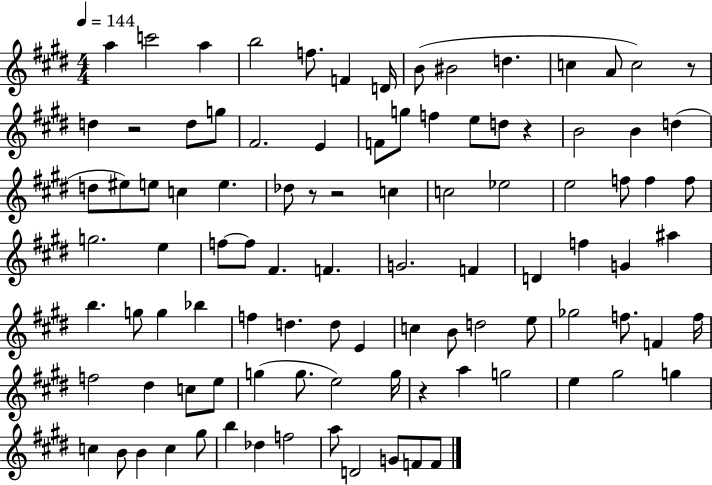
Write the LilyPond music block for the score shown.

{
  \clef treble
  \numericTimeSignature
  \time 4/4
  \key e \major
  \tempo 4 = 144
  a''4 c'''2 a''4 | b''2 f''8. f'4 d'16 | b'8( bis'2 d''4. | c''4 a'8 c''2) r8 | \break d''4 r2 d''8 g''8 | fis'2. e'4 | f'8 g''8 f''4 e''8 d''8 r4 | b'2 b'4 d''4( | \break d''8 eis''8) e''8 c''4 e''4. | des''8 r8 r2 c''4 | c''2 ees''2 | e''2 f''8 f''4 f''8 | \break g''2. e''4 | f''8~ f''8 fis'4. f'4. | g'2. f'4 | d'4 f''4 g'4 ais''4 | \break b''4. g''8 g''4 bes''4 | f''4 d''4. d''8 e'4 | c''4 b'8 d''2 e''8 | ges''2 f''8. f'4 f''16 | \break f''2 dis''4 c''8 e''8 | g''4( g''8. e''2) g''16 | r4 a''4 g''2 | e''4 gis''2 g''4 | \break c''4 b'8 b'4 c''4 gis''8 | b''4 des''4 f''2 | a''8 d'2 g'8 f'8 f'8 | \bar "|."
}